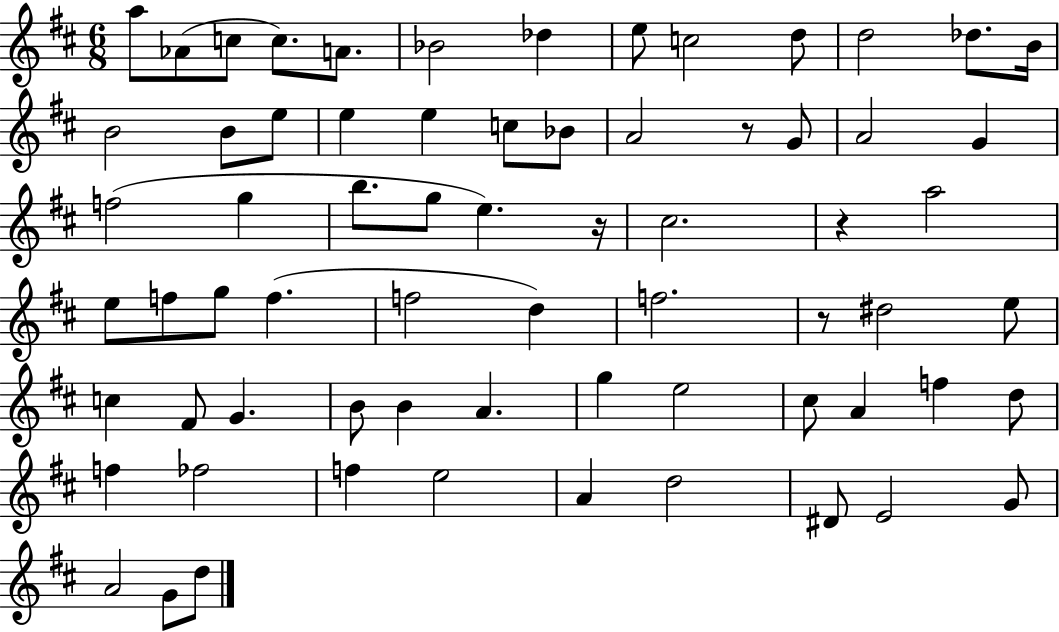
A5/e Ab4/e C5/e C5/e. A4/e. Bb4/h Db5/q E5/e C5/h D5/e D5/h Db5/e. B4/s B4/h B4/e E5/e E5/q E5/q C5/e Bb4/e A4/h R/e G4/e A4/h G4/q F5/h G5/q B5/e. G5/e E5/q. R/s C#5/h. R/q A5/h E5/e F5/e G5/e F5/q. F5/h D5/q F5/h. R/e D#5/h E5/e C5/q F#4/e G4/q. B4/e B4/q A4/q. G5/q E5/h C#5/e A4/q F5/q D5/e F5/q Fb5/h F5/q E5/h A4/q D5/h D#4/e E4/h G4/e A4/h G4/e D5/e